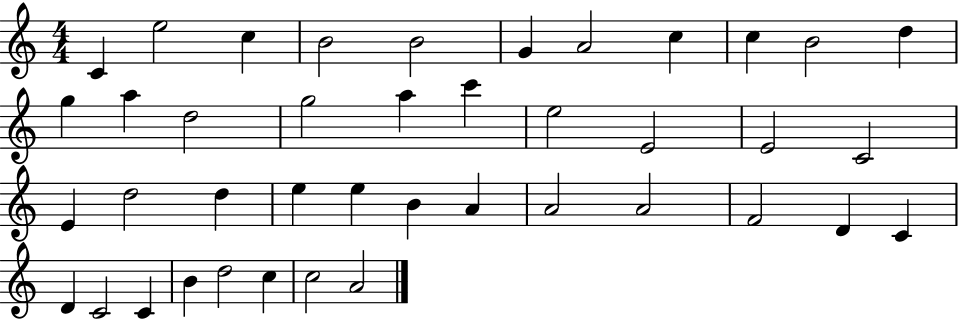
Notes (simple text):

C4/q E5/h C5/q B4/h B4/h G4/q A4/h C5/q C5/q B4/h D5/q G5/q A5/q D5/h G5/h A5/q C6/q E5/h E4/h E4/h C4/h E4/q D5/h D5/q E5/q E5/q B4/q A4/q A4/h A4/h F4/h D4/q C4/q D4/q C4/h C4/q B4/q D5/h C5/q C5/h A4/h